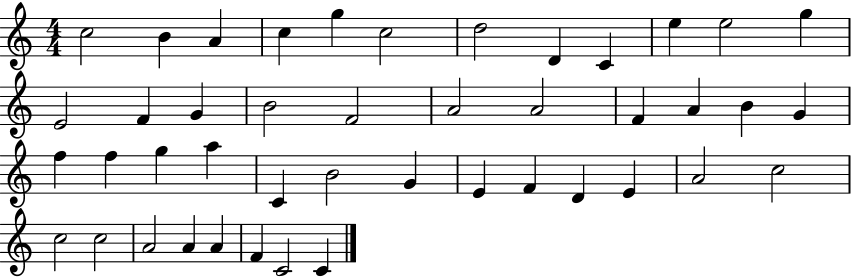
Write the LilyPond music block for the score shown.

{
  \clef treble
  \numericTimeSignature
  \time 4/4
  \key c \major
  c''2 b'4 a'4 | c''4 g''4 c''2 | d''2 d'4 c'4 | e''4 e''2 g''4 | \break e'2 f'4 g'4 | b'2 f'2 | a'2 a'2 | f'4 a'4 b'4 g'4 | \break f''4 f''4 g''4 a''4 | c'4 b'2 g'4 | e'4 f'4 d'4 e'4 | a'2 c''2 | \break c''2 c''2 | a'2 a'4 a'4 | f'4 c'2 c'4 | \bar "|."
}